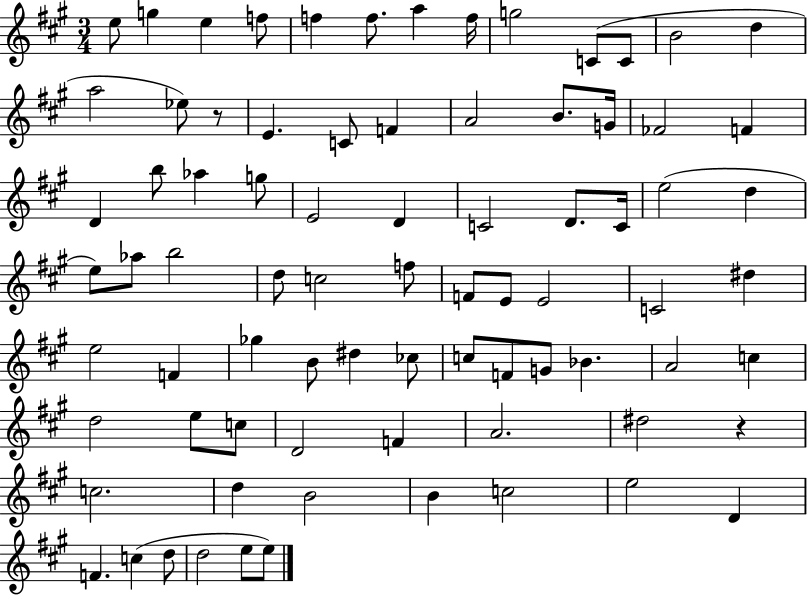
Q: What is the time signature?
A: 3/4